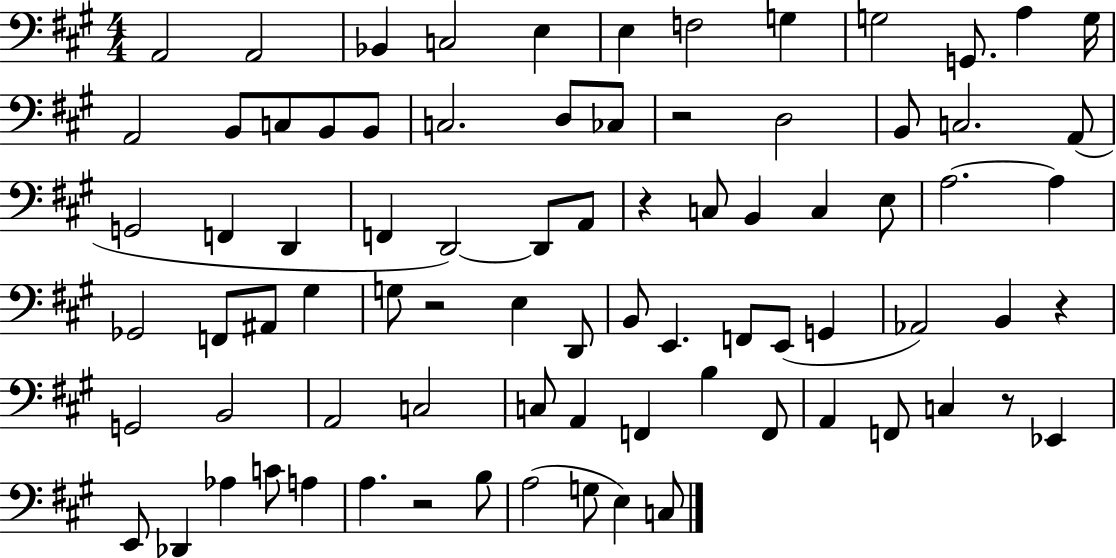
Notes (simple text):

A2/h A2/h Bb2/q C3/h E3/q E3/q F3/h G3/q G3/h G2/e. A3/q G3/s A2/h B2/e C3/e B2/e B2/e C3/h. D3/e Cb3/e R/h D3/h B2/e C3/h. A2/e G2/h F2/q D2/q F2/q D2/h D2/e A2/e R/q C3/e B2/q C3/q E3/e A3/h. A3/q Gb2/h F2/e A#2/e G#3/q G3/e R/h E3/q D2/e B2/e E2/q. F2/e E2/e G2/q Ab2/h B2/q R/q G2/h B2/h A2/h C3/h C3/e A2/q F2/q B3/q F2/e A2/q F2/e C3/q R/e Eb2/q E2/e Db2/q Ab3/q C4/e A3/q A3/q. R/h B3/e A3/h G3/e E3/q C3/e